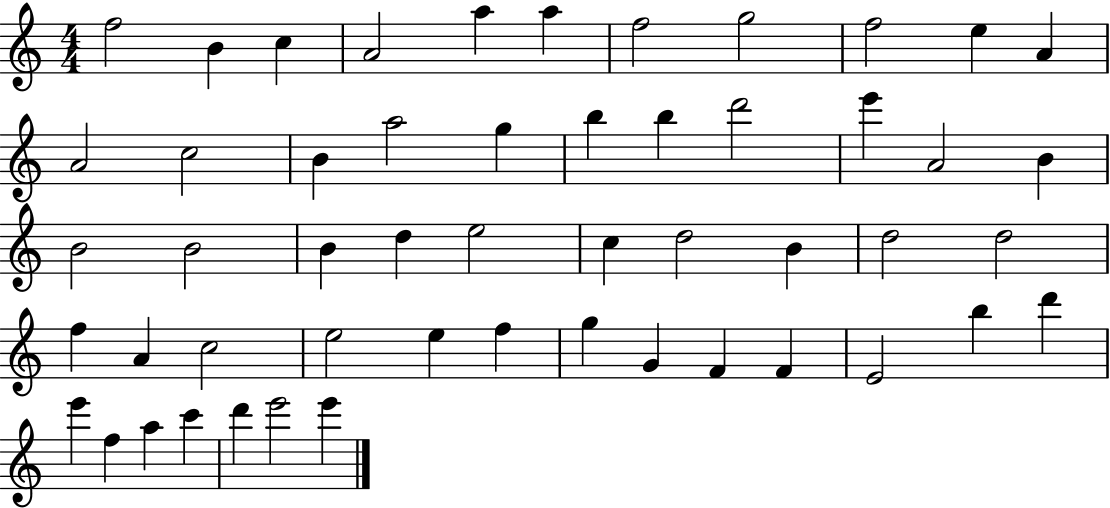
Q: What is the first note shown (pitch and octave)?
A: F5